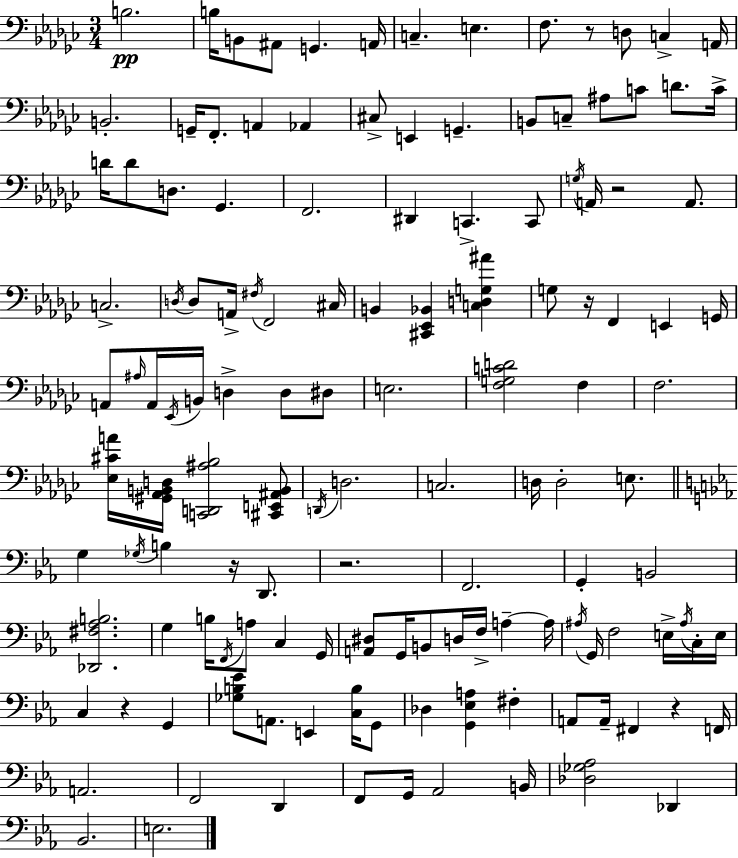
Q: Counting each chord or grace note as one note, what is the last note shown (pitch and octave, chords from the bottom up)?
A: E3